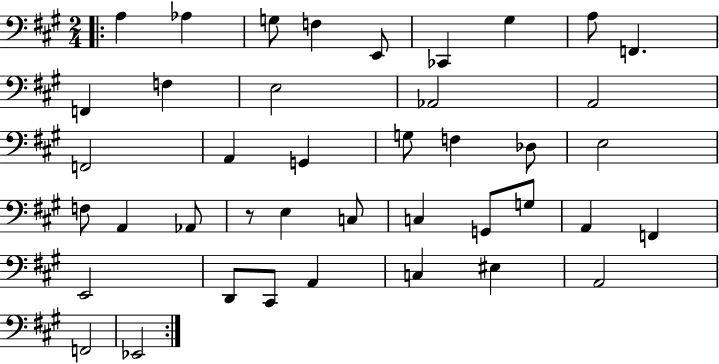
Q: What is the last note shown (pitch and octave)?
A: Eb2